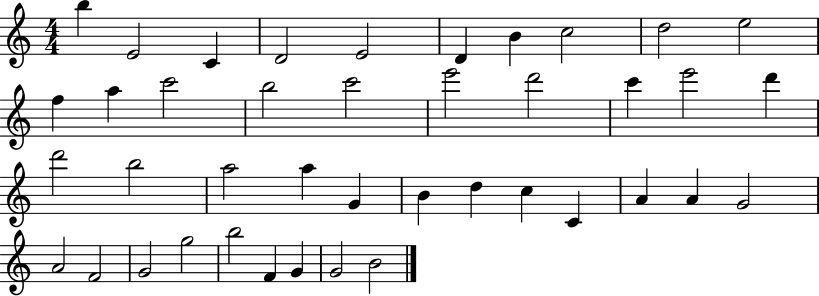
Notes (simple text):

B5/q E4/h C4/q D4/h E4/h D4/q B4/q C5/h D5/h E5/h F5/q A5/q C6/h B5/h C6/h E6/h D6/h C6/q E6/h D6/q D6/h B5/h A5/h A5/q G4/q B4/q D5/q C5/q C4/q A4/q A4/q G4/h A4/h F4/h G4/h G5/h B5/h F4/q G4/q G4/h B4/h